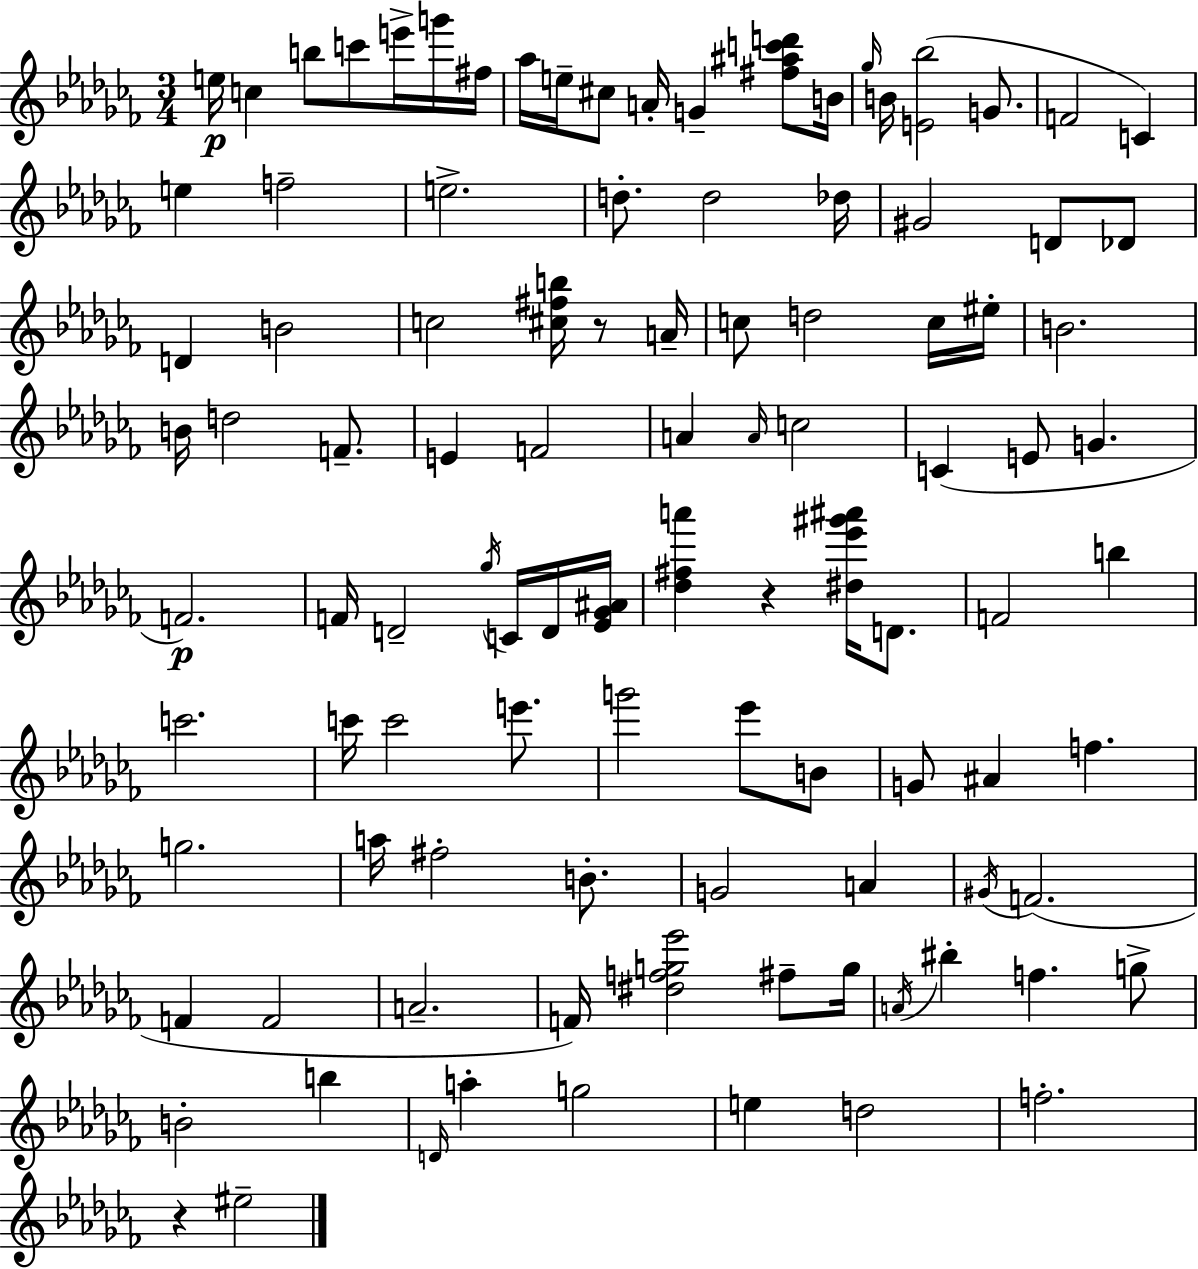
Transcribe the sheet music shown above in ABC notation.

X:1
T:
M:3/4
L:1/8
K:Abm
!p!=e/2 =c2 =b =c' !accent!=e'/2 =g'/2 ^f/2 | a/2 !tenuto!=e/2 ^c .=A/2 !tenuto!=G2 [^f^a=c'=d'] =B/2 | {g/2} =B/2 ([=E_b]4 =G3/2 | =F4 =C2) |
=e2 !tenuto!=f4 | !accent!=e6 | .=d3/2 =d4 _d/2 | ^G4 =D _D |
=D2 =B4 | =c4 [^c^f=b]/2 z !tenuto!=A/2 | =c =d4 =c/2 .^e/2 | =B6 |
=B/2 =d4 !tenuto!=F3/2 | =E2 =F4 | =A2 {=A/2} =c4 | (=C2 =E =G3 |
!p!=F6) | =F/2 !tenuto!=D4 {/g/2} =C/2 =D/2 [EG^A]/2 | [d^f=a']2 z2 [^de'^g'^a']/2 =D3/2 | =F4 =b2 |
=c'6 | =c'/2 =c'4 =e'3/2 | =g'4 e' =B | =G ^A2 =f3 |
=g6 | =a/2 .^f4 .=B3/2 | =G4 =A2 | {/^G/2} (=F6 |
=F2 =F4 | !tenuto!=A6 | =F/2) [^d=f=ge']4 !tenuto!^f =g/2 | {/=A/2} .^b2 =f3 !accent!=g |
.=B4 =b2 | {=D/2} .=a2 =g4 | =e2 =d4 | .=f6 |
z2 !tenuto!^e4 |]